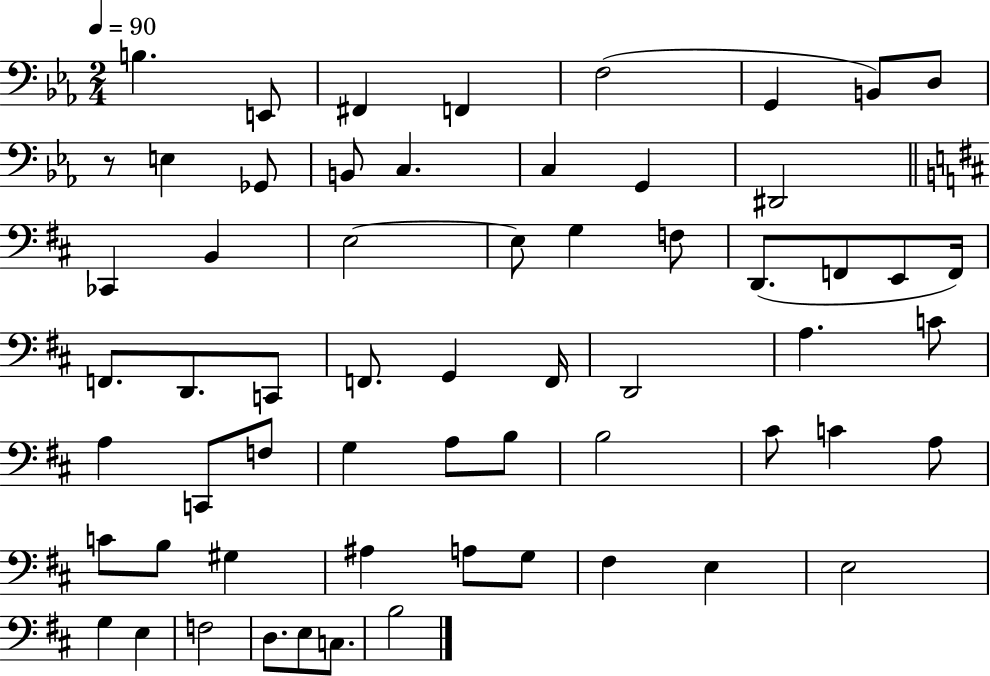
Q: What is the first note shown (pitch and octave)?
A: B3